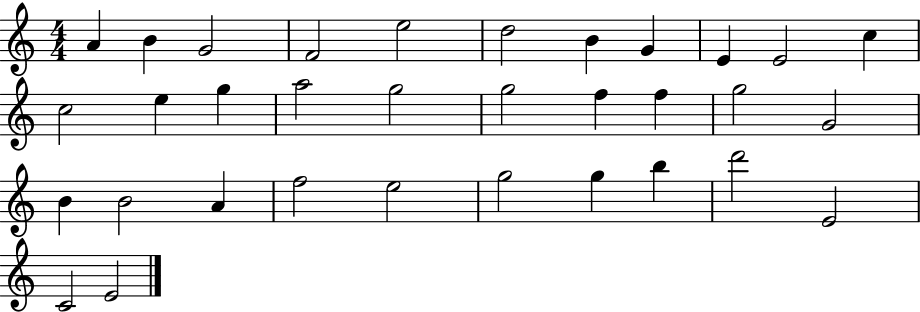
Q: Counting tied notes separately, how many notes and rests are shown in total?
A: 33